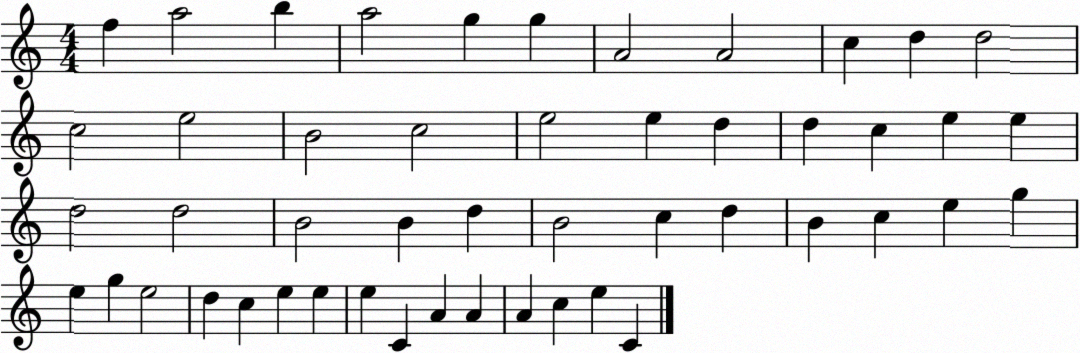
X:1
T:
M:4/4
L:1/8
K:C
f2 a4 b2 | a4 g2 g2 | A4 A4 | c2 d2 d4 |
c4 e4 | B4 c4 | e4 e2 d2 | d2 c2 e2 e2 |
d4 d4 | B4 B2 d2 | B4 c2 d2 | B2 c2 e2 g2 |
e2 g2 e4 | d2 c2 e2 e2 | e2 C2 A2 A2 | A2 c2 e2 C2 |]